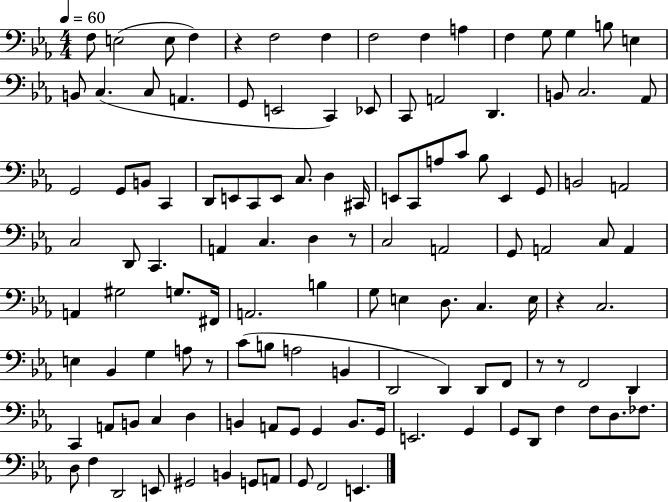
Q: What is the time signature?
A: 4/4